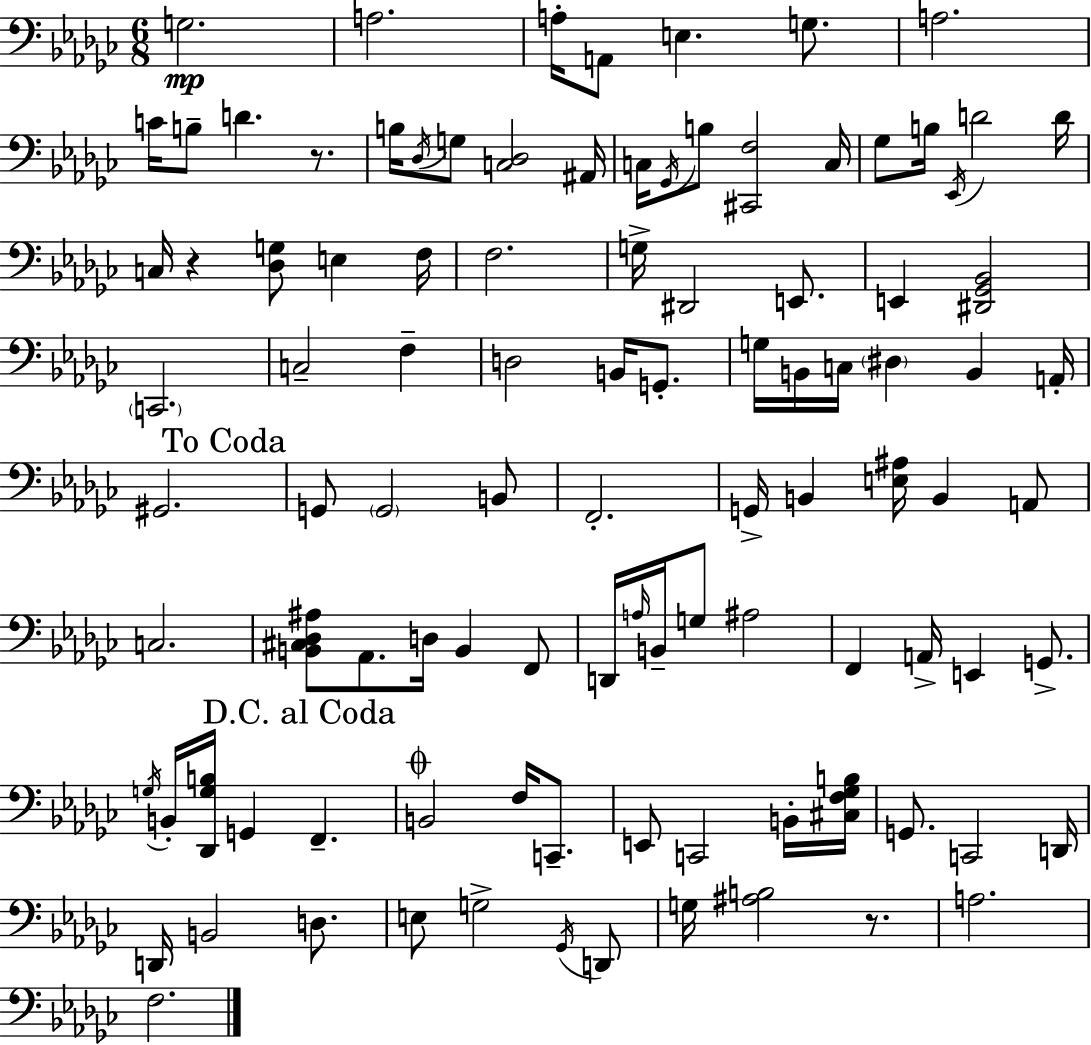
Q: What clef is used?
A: bass